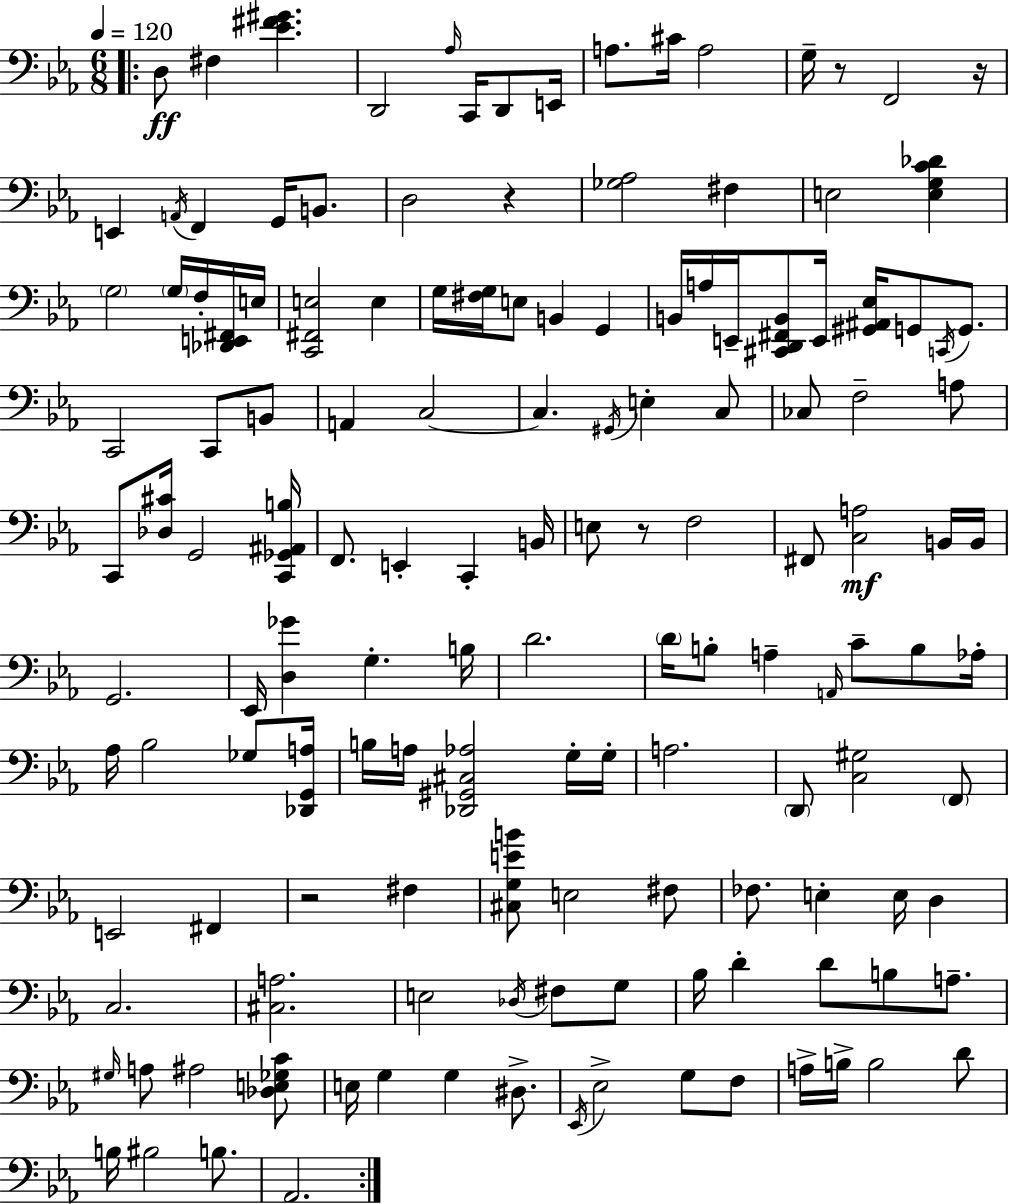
X:1
T:
M:6/8
L:1/8
Q:1/4=120
K:Cm clef=bass
|: !ff!D, ^F,2 [E^F^G]3 | D,,4 {A,/2} C,,/2 D,, =E,,/2 | =A,3/2 ^C/2 =A,4 | !tenuto!G,/2 z F,,4 z/2 |
=E,,2 {/=A,,/2} F,,2 G,,/2 =B,,3/2 | D,4 z2 | [_G,A,]4 ^F,2 | =E,4 [=E,G,C_D]2 |
G,4 G,/2 .F,/2 [_D,,=E,,^F,,]/2 =E,/2 | [C,,^F,,=E,]4 =E,2 | G,/2 [^F,G,]/2 =E, =B,,2 G,,2 | =B,,/2 =A,/2 !tenuto!=E,,/2 [^C,,D,,^F,,=B,,] =E,,/2 [^G,,^A,,_E,]/2 =G,, {/=C,,/2} =G,,3/2 |
C,,4 C,, =B,, | =A,,2 C,4- | C,3 {/^G,,/2} .=E,2 C, | _C, !tenuto!F,4 =A, |
C,, [_D,^C]/2 G,,4 [=C,,_G,,^A,,=B,]/2 | F,,3/2 .=E,,2 .C,,2 =B,,/2 | =E, z F,4 | ^F,, !mf![C,=A,]4 =B,,/2 =B,,/2 |
G,,6 | E,,/2 [D,_G]2 .=G,3 =B,/2 | D6 | D/2 .=B, !tenuto!=A,2 {=A,,/2} !tenuto!C =B, ._A,/2 |
A,/2 B,4 _G, [_D,,=G,,=A,]/2 | =B,/2 =A,/2 [_D,,^G,,^C,_A,]4 .=G,/2 .=G,/2 | =A,6 | D,, [C,^G,]4 F,, |
=E,,4 ^F,,2 | z4 ^F,2 | [^C,G,=E=B] =E,4 ^F, | _F,3/2 .=E,2 =E,/2 D,2 |
C,6 | [^C,=A,]6 | =E,4 {/_D,/2} ^F, G, | B,/2 .D2 D =B, !tenuto!=A,3/2 |
{^G,/2} =A, ^A,4 [_D,=E,_G,C] | =E,/2 G,2 G,2 !accent!^D,3/2 | {/E,,/2} !accent!E,4 G, F, | !accent!=A,/2 !accent!=B,/2 =B,4 D |
=B,/2 ^B,4 =B,3/2 | A,,6 :|